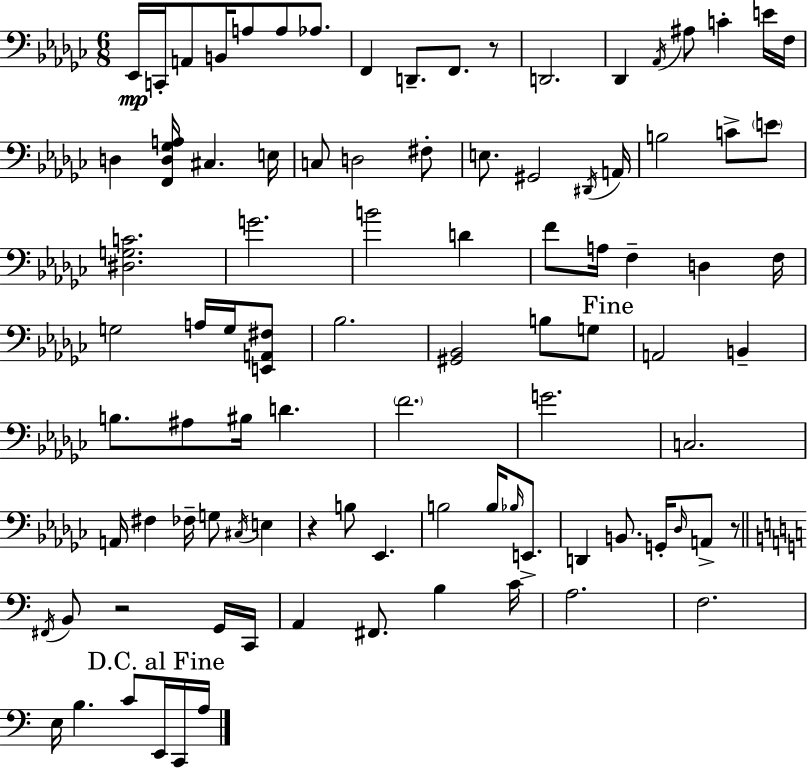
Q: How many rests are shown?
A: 4